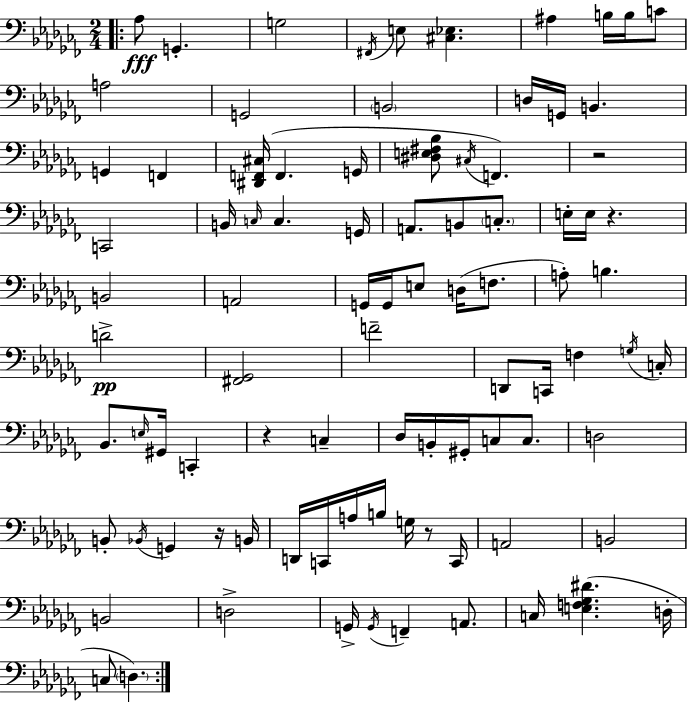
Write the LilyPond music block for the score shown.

{
  \clef bass
  \numericTimeSignature
  \time 2/4
  \key aes \minor
  \repeat volta 2 { \bar ".|:" aes8\fff g,4.-. | g2 | \acciaccatura { fis,16 } e8 <cis ees>4. | ais4 b16 b16 c'8 | \break a2 | g,2 | \parenthesize b,2 | d16 g,16 b,4. | \break g,4 f,4 | <dis, f, cis>16( f,4. g,16 | <dis e fis bes>8 \acciaccatura { cis16 }) f,4. | r2 | \break c,2 | b,16 \grace { c16 } c4. g,16 | a,8. b,8 \parenthesize c8.-. | e16-. e16 r4. | \break b,2 | a,2 | g,16 g,16 e8 d16( f8. | a8-.) b4. | \break d'2->\pp | <fis, ges,>2 | f'2-- | d,8 c,16 f4 \acciaccatura { g16 } c16-. | \break bes,8. \grace { e16 } gis,16 c,4-. | r4 c4-- | des16 b,16-. gis,16-. c8 c8. | d2 | \break b,8-. \acciaccatura { bes,16 } g,4 r16 b,16 | d,16 c,16 a16 b16 g16 r8 c,16 | a,2 | b,2 | \break b,2 | d2-> | g,16-> \acciaccatura { g,16 } f,4-- a,8. | c16 <e f ges dis'>4.( d16-. | \break c8 \parenthesize d4.) | }
}